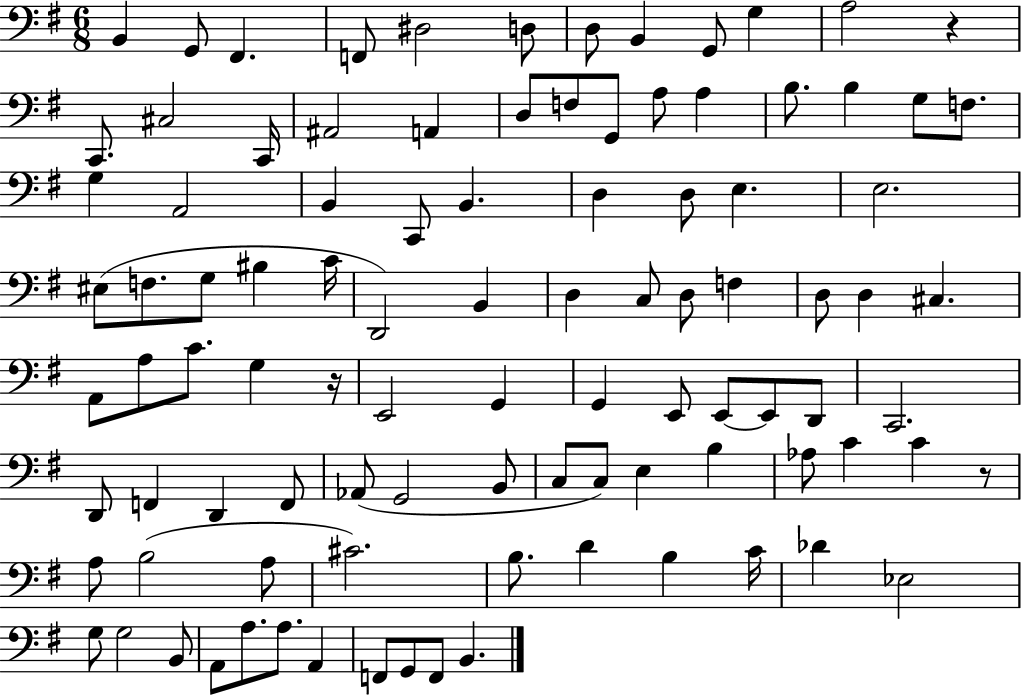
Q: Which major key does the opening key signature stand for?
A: G major